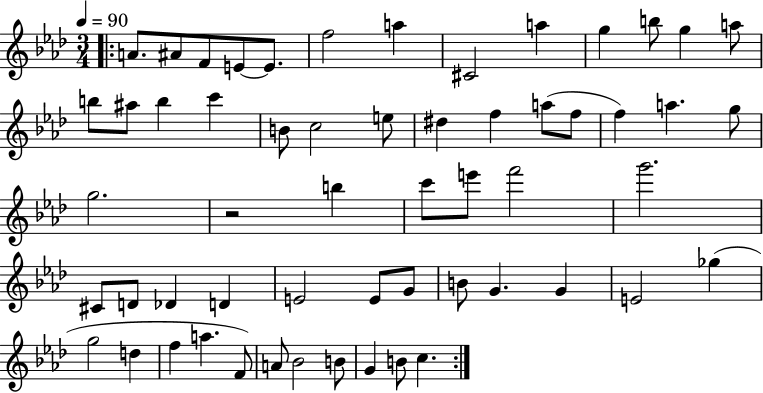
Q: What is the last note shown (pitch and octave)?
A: C5